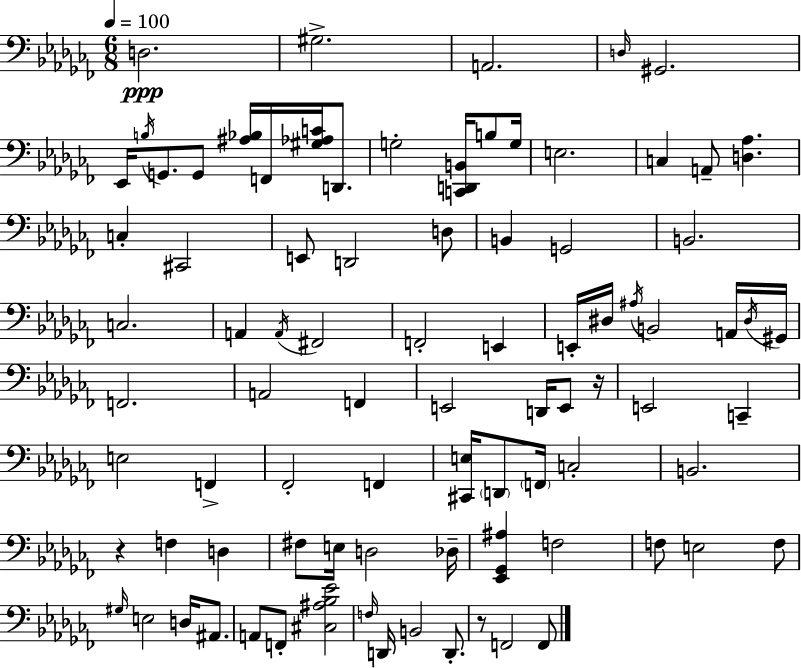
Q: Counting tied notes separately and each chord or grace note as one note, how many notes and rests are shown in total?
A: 86